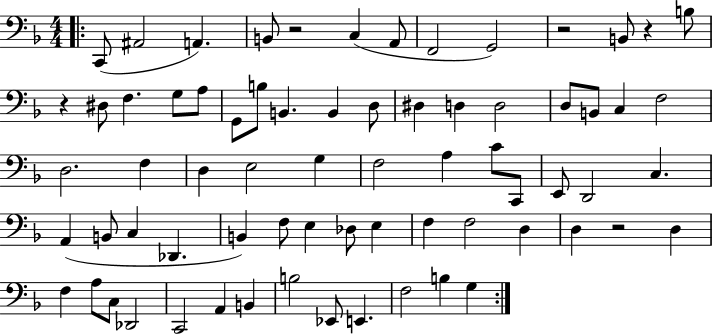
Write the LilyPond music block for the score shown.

{
  \clef bass
  \numericTimeSignature
  \time 4/4
  \key f \major
  \repeat volta 2 { \bar ".|:" c,8( ais,2 a,4.) | b,8 r2 c4( a,8 | f,2 g,2) | r2 b,8 r4 b8 | \break r4 dis8 f4. g8 a8 | g,8 b8 b,4. b,4 d8 | dis4 d4 d2 | d8 b,8 c4 f2 | \break d2. f4 | d4 e2 g4 | f2 a4 c'8 c,8 | e,8 d,2 c4. | \break a,4( b,8 c4 des,4. | b,4) f8 e4 des8 e4 | f4 f2 d4 | d4 r2 d4 | \break f4 a8 c8 des,2 | c,2 a,4 b,4 | b2 ees,8 e,4. | f2 b4 g4 | \break }
}